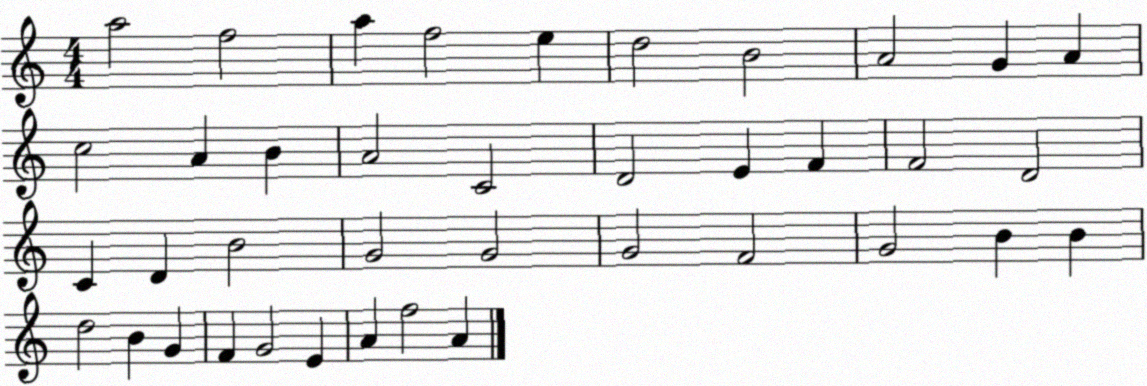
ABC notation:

X:1
T:
M:4/4
L:1/8
K:C
a4 f4 | a2 f4 e2 | d4 B4 | A4 G2 A2 |
c4 A2 B2 | A4 C4 | D4 E2 F2 | F4 D4 |
C2 D2 B4 | G4 G4 | G4 F4 | G4 B2 B2 |
d4 B2 G2 | F2 G4 E2 | A2 f4 A2 |]